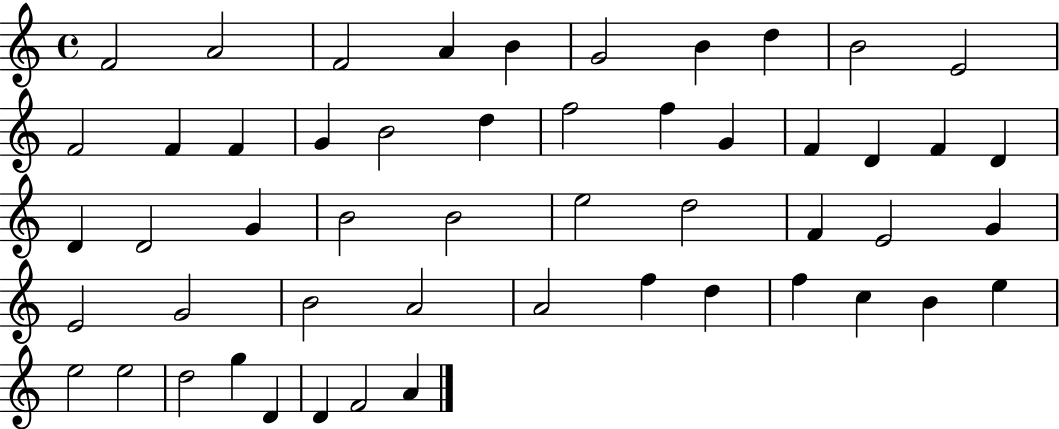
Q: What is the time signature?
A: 4/4